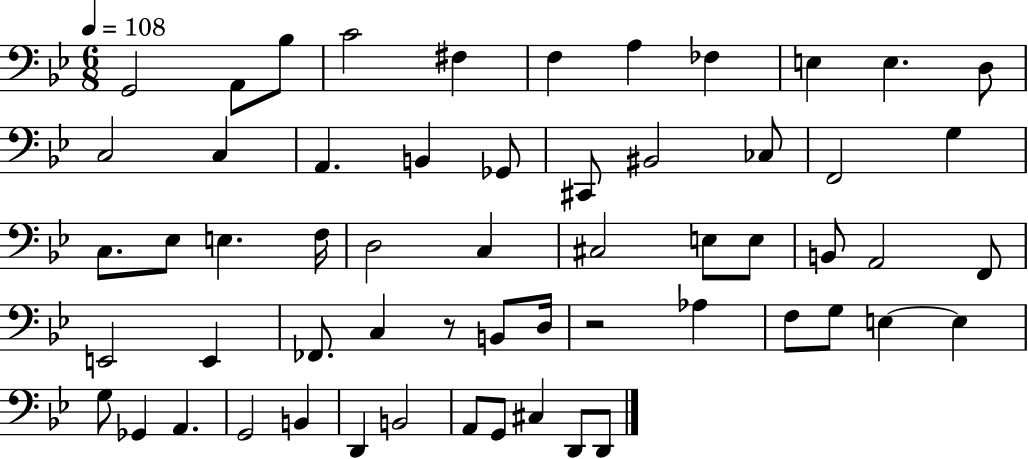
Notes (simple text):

G2/h A2/e Bb3/e C4/h F#3/q F3/q A3/q Fb3/q E3/q E3/q. D3/e C3/h C3/q A2/q. B2/q Gb2/e C#2/e B#2/h Cb3/e F2/h G3/q C3/e. Eb3/e E3/q. F3/s D3/h C3/q C#3/h E3/e E3/e B2/e A2/h F2/e E2/h E2/q Fb2/e. C3/q R/e B2/e D3/s R/h Ab3/q F3/e G3/e E3/q E3/q G3/e Gb2/q A2/q. G2/h B2/q D2/q B2/h A2/e G2/e C#3/q D2/e D2/e